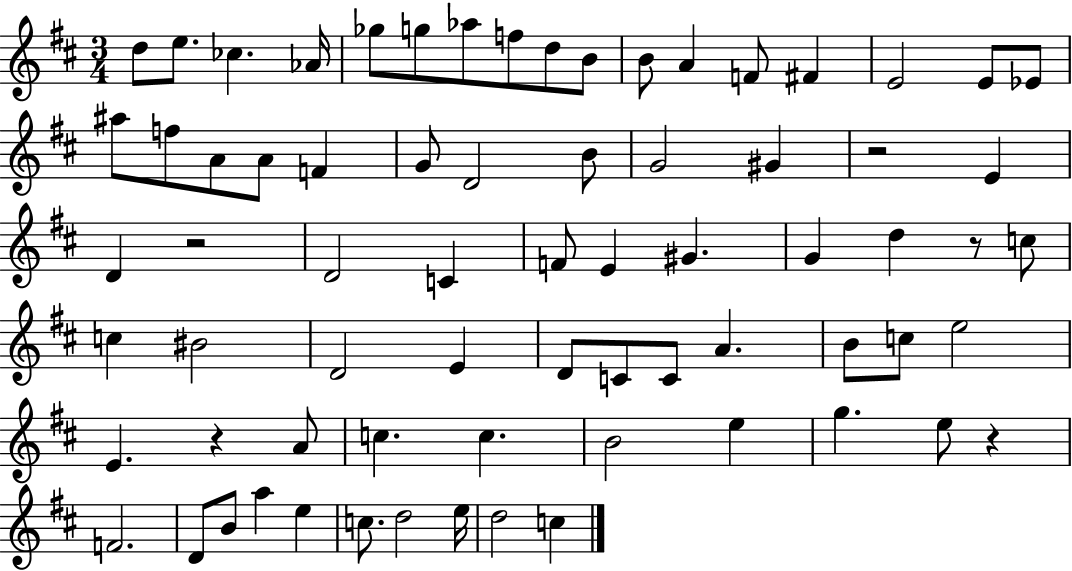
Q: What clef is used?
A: treble